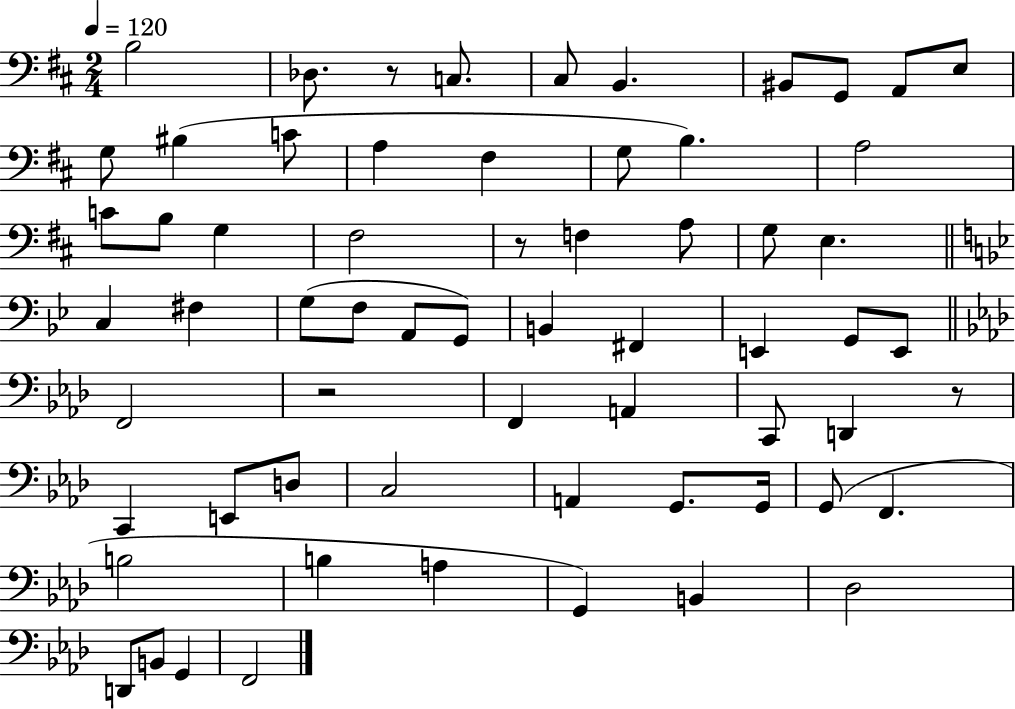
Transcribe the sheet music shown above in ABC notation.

X:1
T:
M:2/4
L:1/8
Q:1/4=120
K:D clef=bass
B,4 | _D,3/2 z =C,3/2 | C, B,,3 | ^B,, G,, A,, E, |
G, (^B,2 =C | A,2 F,2 | G, B,3) | A,4 |
=C B, G,2 | F,4 | z =F,2 A, | G, E,3 ||
K:Gm clef=bass
C,2 ^F,2 | (G, F, A,, G,,) | =B,,2 ^F,,2 | =E,,2 G,, =E,, ||
K:Ab clef=bass
F,,4 | z4 | F,,2 =A,,2 | C,, =D,,2 z |
C,,2 =E,, =D, | C,4 | =A,,2 G,,3/2 G,,/2 | (G,, F,,3 |
=B,4 | =B,2 =A,2 | G,,2) =B,,2 | D,4 |
=D,, =B,, G,,2 | F,,4 |]